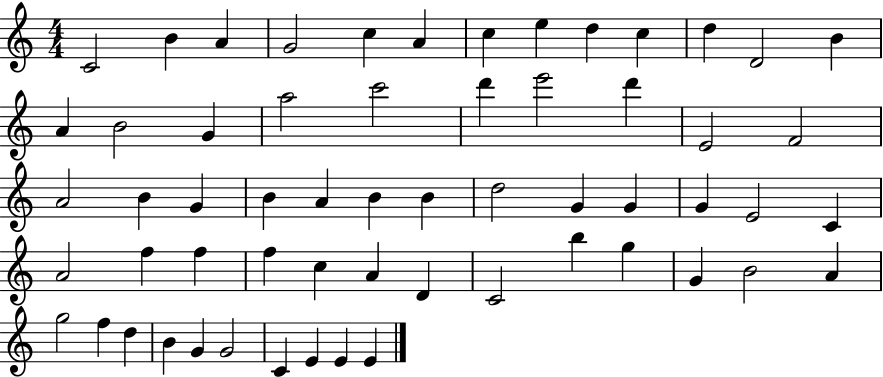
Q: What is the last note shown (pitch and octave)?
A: E4